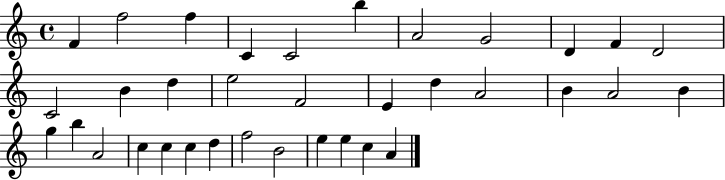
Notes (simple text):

F4/q F5/h F5/q C4/q C4/h B5/q A4/h G4/h D4/q F4/q D4/h C4/h B4/q D5/q E5/h F4/h E4/q D5/q A4/h B4/q A4/h B4/q G5/q B5/q A4/h C5/q C5/q C5/q D5/q F5/h B4/h E5/q E5/q C5/q A4/q